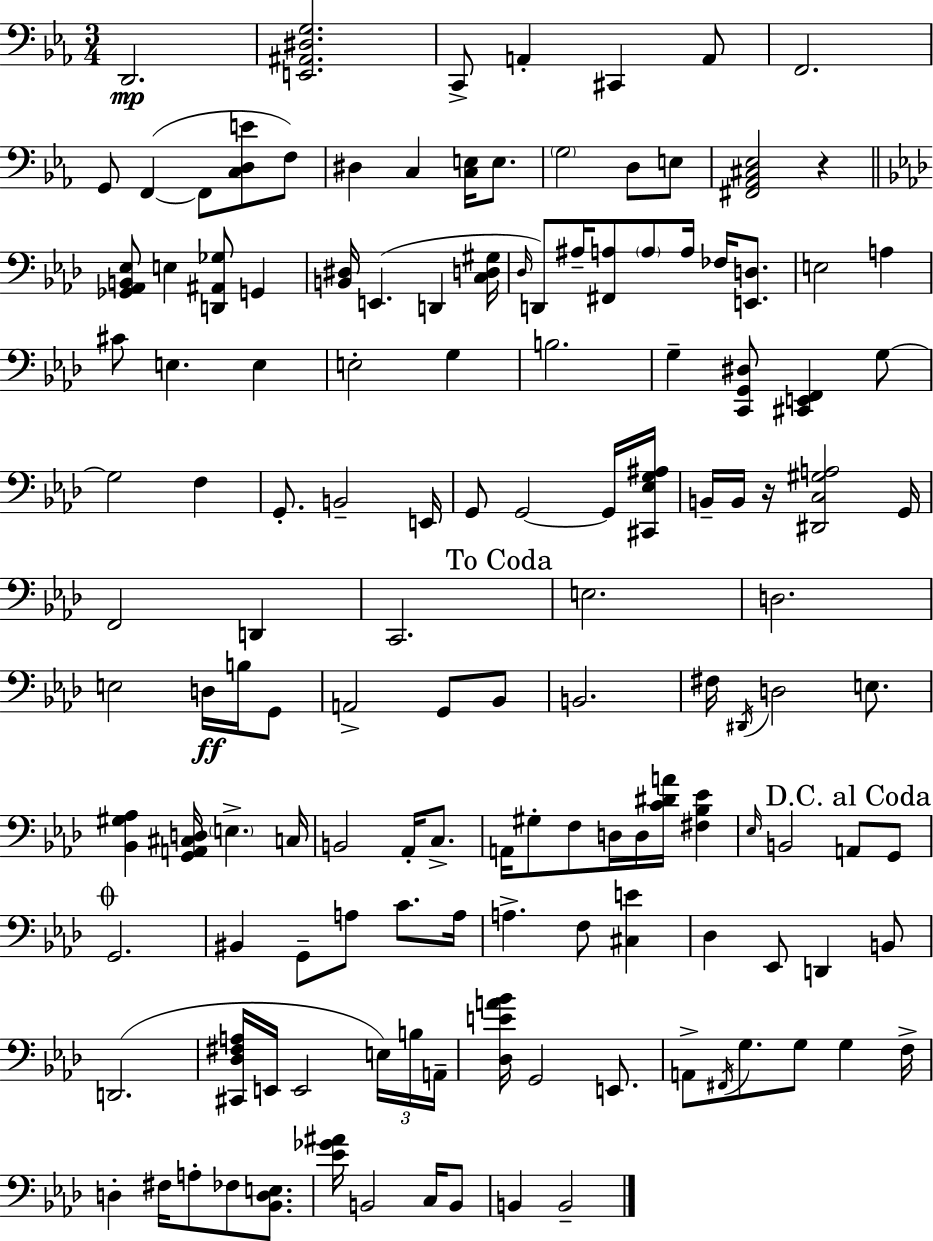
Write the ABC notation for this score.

X:1
T:
M:3/4
L:1/8
K:Eb clef=bass
!mp!D,,6 | [=E,,^A,,^D,G,]6 | !accent!C,, .=A,,2 ^C,,2 =A,, | F,,6 |
G,, (F,,2- F,, [C,D,=E] F,) | ^D,2 C,2 [C,=E,]/2 =E,3/2 | G,4 D, =E, | [^F,,A,,^C,E,]4 z2 ||
K:Ab clef=bass
[_G,,A,,=B,,E,] =E,2 [=D,,^A,,_G,] =G,,2 | [=B,,^D,]/2 (=E,,3 =D,,2 [C,=D,^G,]/2 | {D,/2} =D,,) !tenuto!^A,/2 [^F,,=A,] =A, =A,/2 _F,/2 [=E,,=D,]3/2 | =E,4 =A,2 |
^C =E,3 =E,2 | .=E,4 G,2 | =B,6 | !tenuto!G,2 [C,,G,,^D,] [^C,,=E,,F,,]2 G,- |
G,4 F,2 | .G,,3/2 !tenuto!=B,,4 =E,,/2 | G,, G,,4- G,,/2 [^C,,E,G,^A,]/2 | !tenuto!=B,,/2 =B,,/2 z/2 [^D,,C,^G,=A,]4 =G,,/2 |
F,,4 =D,,2 | C,,6 "^To Coda"| =E,6 | =D,6 |
=E,4 !ff!=D,/2 =B,/2 G,, | !accent!=A,,4 G,, B,, | =B,,6 | ^F,/2 {/^D,,/2} =D,4 =E,3/2 |
[B,,^G,A,]2 [=G,,=A,,^C,=D,]/2 !accent!=E,3 =C,/2 | =B,,4 .A,,/2 !accent!C,3/2 | =A,,/2 .^G, F, =D,/2 =D,/2 [C^D=A]/2 [^F,B,E]2 | {E,/2} =B,,4 =A,, G,, "^D.C. al Coda"|
!coda!G,,6 | ^B,,2 !tenuto!G,, =A, C3/2 =A,/2 | !accent!=A,3 F, [^C,=E]2 | D,2 E,, =D,,2 =B,, |
(=D,,6 | [^C,,D,^F,=A,]/2 =E,,/2 =E,,4 (3=E,/2) =B,/2 !tenuto!=A,,/2 | [D,=E=AB]/2 G,,4 =E,,3/2 | !accent!=A,, {/^F,,/2} G,3/2 G, G,2 !accent!=F,/2 |
.=D,2 ^F,/2 .=A, _F, [B,,=D,=E,]3/2 | [E_G^A]/2 =B,,4 C,/2 =B,, | =B,,2 !tenuto!=B,,4 |]